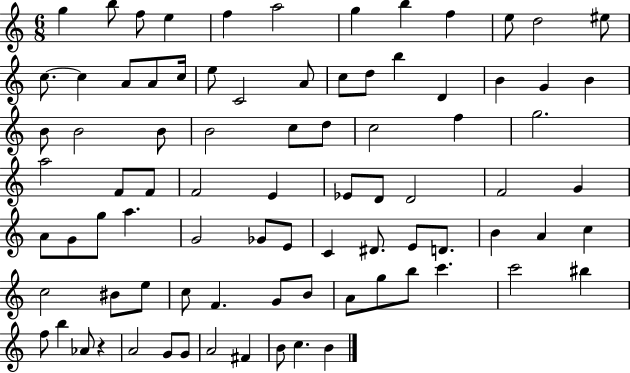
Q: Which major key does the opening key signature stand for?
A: C major